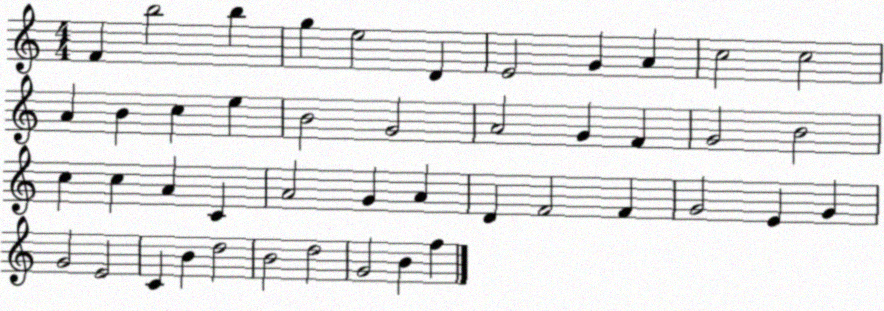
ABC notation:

X:1
T:
M:4/4
L:1/8
K:C
F2 b4 b2 | g2 e4 D2 | E4 G2 A2 | c4 c4 |
A2 B2 c2 e2 | B4 G4 | A4 G2 F2 | G4 B4 |
c2 c2 A2 C2 | A4 G2 A2 | D2 F4 F2 | G4 E2 G2 |
G4 E4 | C2 B2 d4 | B4 d4 | G4 B2 f2 |]